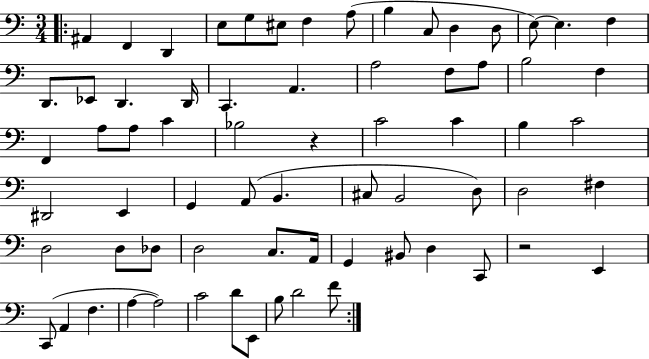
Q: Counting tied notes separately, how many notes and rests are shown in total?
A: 69